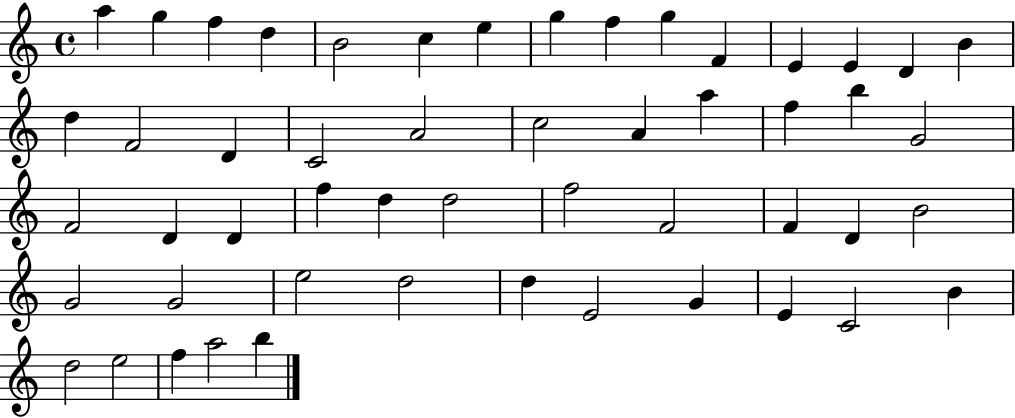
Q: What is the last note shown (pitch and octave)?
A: B5